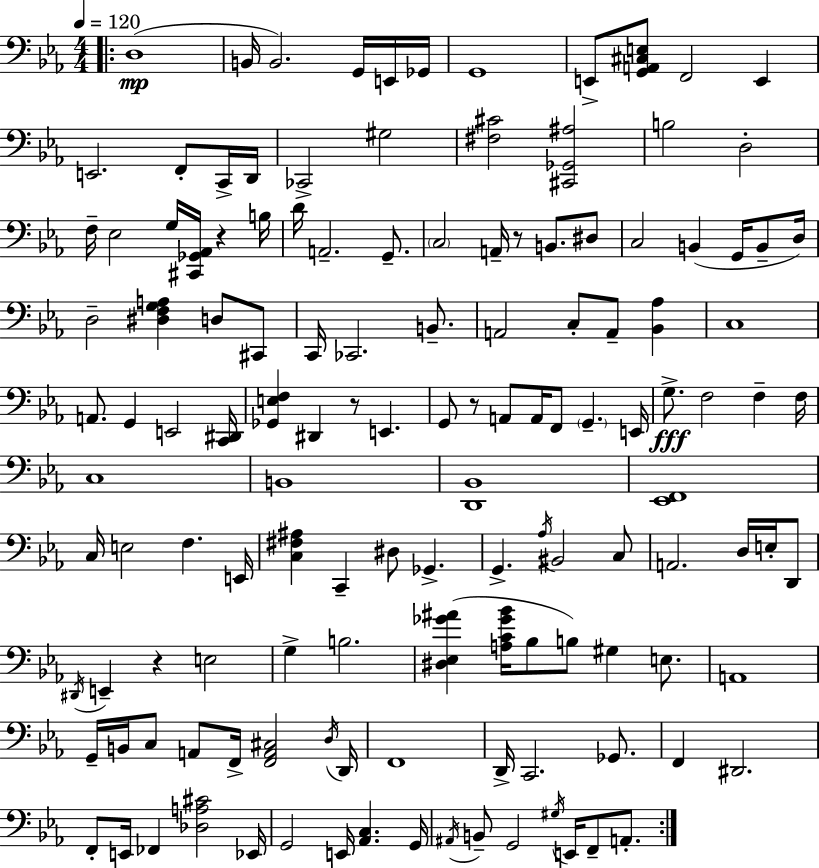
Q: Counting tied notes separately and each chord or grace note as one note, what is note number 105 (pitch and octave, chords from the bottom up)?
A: [F2,A2,C#3]